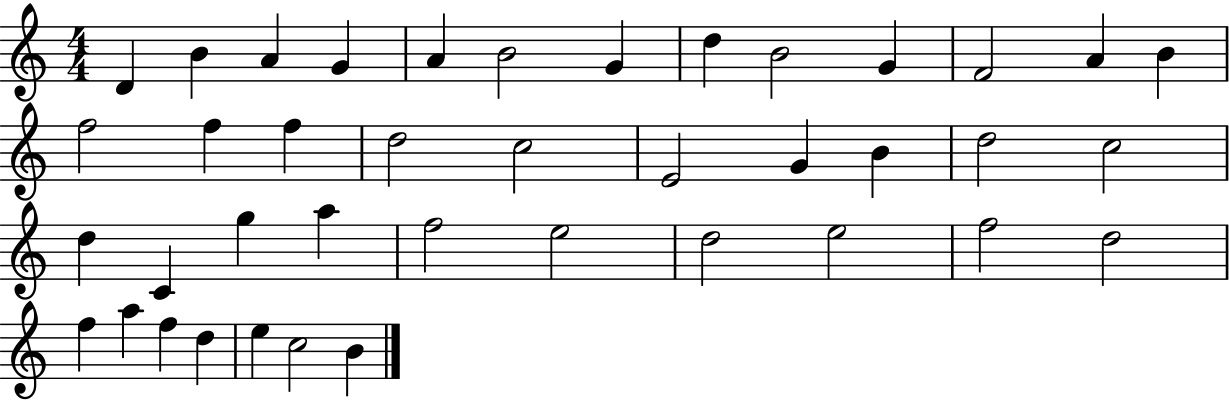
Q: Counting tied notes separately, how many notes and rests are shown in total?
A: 40